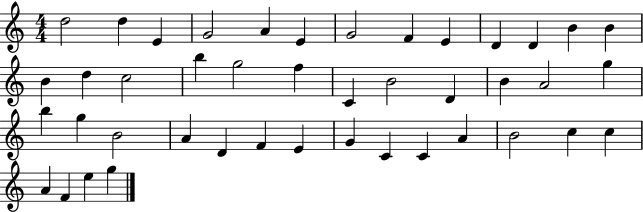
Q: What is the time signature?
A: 4/4